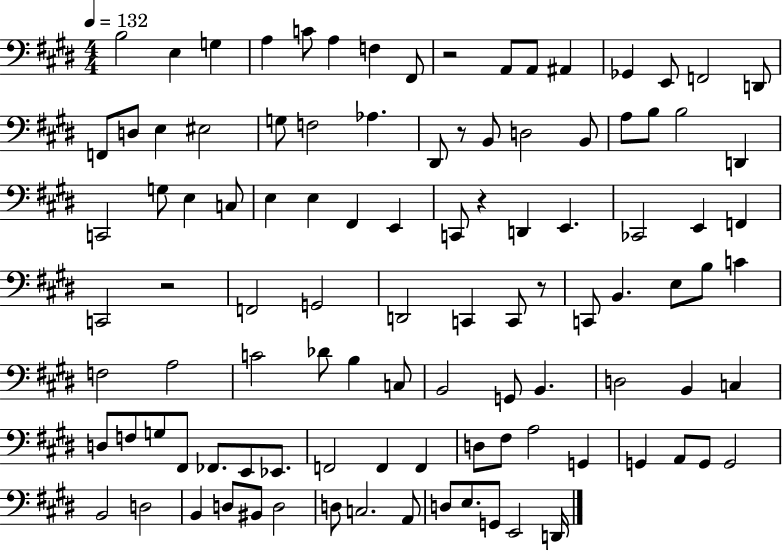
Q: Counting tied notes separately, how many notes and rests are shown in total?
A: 104